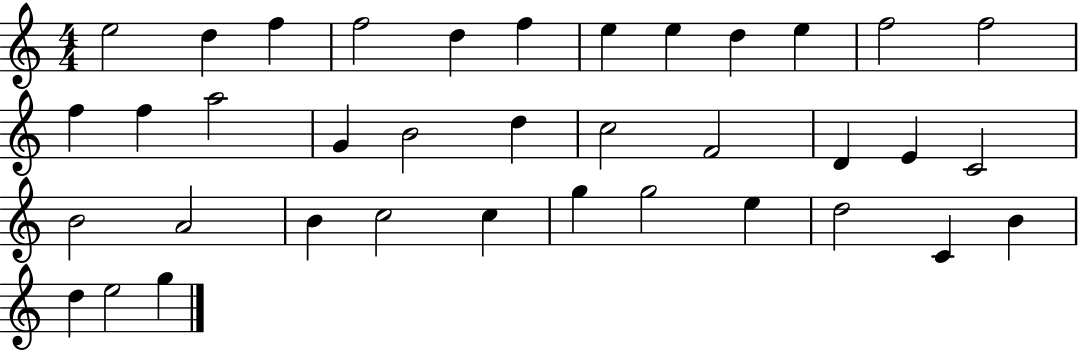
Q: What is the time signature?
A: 4/4